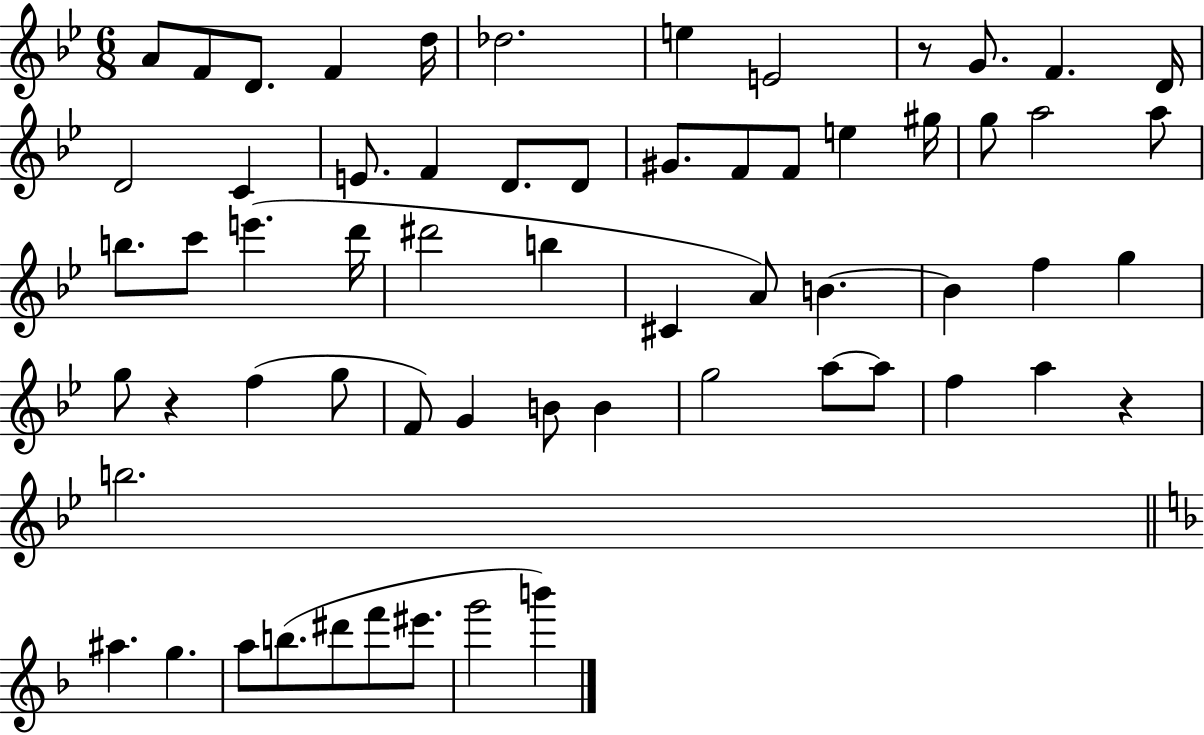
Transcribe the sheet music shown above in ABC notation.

X:1
T:
M:6/8
L:1/8
K:Bb
A F D3/2 F2 d/2 | _d6 | =e2 =E4 | z G3/2 F3 D/2 |
D4 C2 | =E3/2 F2 D3/2 D | ^G3/2 F F =e2 ^g/2 | g a4 a |
=b3/2 c' (=e'3 d'/2 | ^d'4 =b2 | ^C2 A) =B3- | =B2 f2 g2 |
g z2 (f2 g | F) G2 =B =B2 | g4 a- a | f2 a2 z2 |
=b6 ||
K:F
^a3 g3 | a (=b3/2 ^d' f' ^e'3/2 | g'4 =b'2) |]